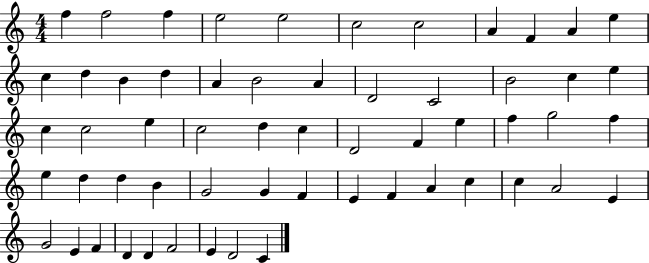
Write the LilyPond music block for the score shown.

{
  \clef treble
  \numericTimeSignature
  \time 4/4
  \key c \major
  f''4 f''2 f''4 | e''2 e''2 | c''2 c''2 | a'4 f'4 a'4 e''4 | \break c''4 d''4 b'4 d''4 | a'4 b'2 a'4 | d'2 c'2 | b'2 c''4 e''4 | \break c''4 c''2 e''4 | c''2 d''4 c''4 | d'2 f'4 e''4 | f''4 g''2 f''4 | \break e''4 d''4 d''4 b'4 | g'2 g'4 f'4 | e'4 f'4 a'4 c''4 | c''4 a'2 e'4 | \break g'2 e'4 f'4 | d'4 d'4 f'2 | e'4 d'2 c'4 | \bar "|."
}